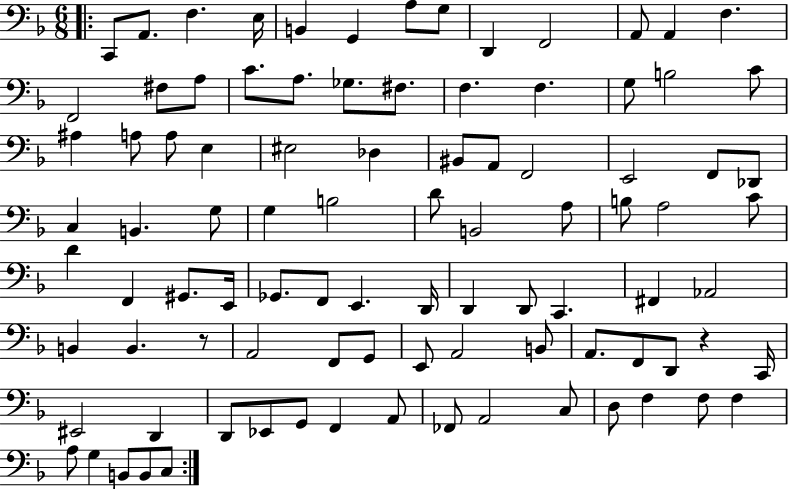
{
  \clef bass
  \numericTimeSignature
  \time 6/8
  \key f \major
  \repeat volta 2 { \bar ".|:" c,8 a,8. f4. e16 | b,4 g,4 a8 g8 | d,4 f,2 | a,8 a,4 f4. | \break f,2 fis8 a8 | c'8. a8. ges8. fis8. | f4. f4. | g8 b2 c'8 | \break ais4 a8 a8 e4 | eis2 des4 | bis,8 a,8 f,2 | e,2 f,8 des,8 | \break c4 b,4. g8 | g4 b2 | d'8 b,2 a8 | b8 a2 c'8 | \break d'4 f,4 gis,8. e,16 | ges,8. f,8 e,4. d,16 | d,4 d,8 c,4. | fis,4 aes,2 | \break b,4 b,4. r8 | a,2 f,8 g,8 | e,8 a,2 b,8 | a,8. f,8 d,8 r4 c,16 | \break eis,2 d,4 | d,8 ees,8 g,8 f,4 a,8 | fes,8 a,2 c8 | d8 f4 f8 f4 | \break a8 g4 b,8 b,8 c8 | }
}